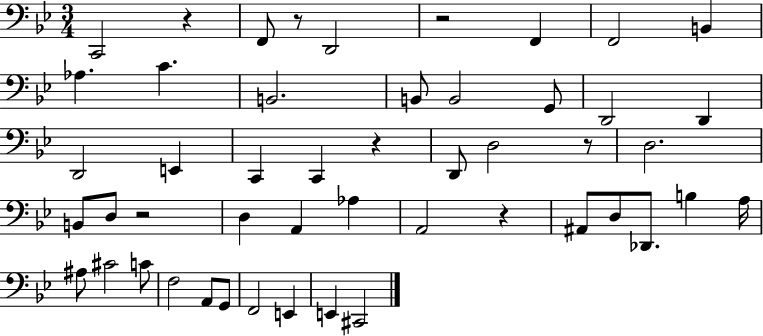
{
  \clef bass
  \numericTimeSignature
  \time 3/4
  \key bes \major
  c,2 r4 | f,8 r8 d,2 | r2 f,4 | f,2 b,4 | \break aes4. c'4. | b,2. | b,8 b,2 g,8 | d,2 d,4 | \break d,2 e,4 | c,4 c,4 r4 | d,8 d2 r8 | d2. | \break b,8 d8 r2 | d4 a,4 aes4 | a,2 r4 | ais,8 d8 des,8. b4 a16 | \break ais8 cis'2 c'8 | f2 a,8 g,8 | f,2 e,4 | e,4 cis,2 | \break \bar "|."
}